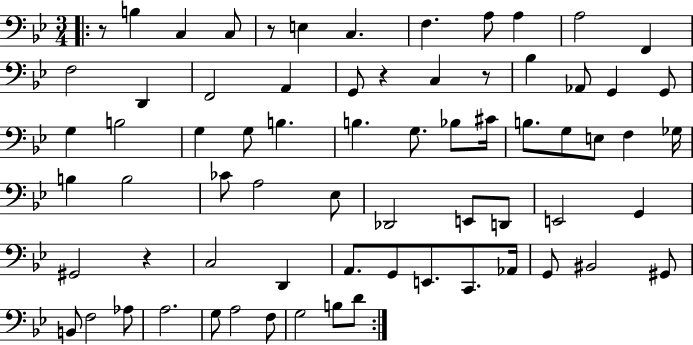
{
  \clef bass
  \numericTimeSignature
  \time 3/4
  \key bes \major
  \repeat volta 2 { \bar ".|:" r8 b4 c4 c8 | r8 e4 c4. | f4. a8 a4 | a2 f,4 | \break f2 d,4 | f,2 a,4 | g,8 r4 c4 r8 | bes4 aes,8 g,4 g,8 | \break g4 b2 | g4 g8 b4. | b4. g8. bes8 cis'16 | b8. g8 e8 f4 ges16 | \break b4 b2 | ces'8 a2 ees8 | des,2 e,8 d,8 | e,2 g,4 | \break gis,2 r4 | c2 d,4 | a,8. g,8 e,8. c,8. aes,16 | g,8 bis,2 gis,8 | \break b,8 f2 aes8 | a2. | g8 a2 f8 | g2 b8 d'8 | \break }
}